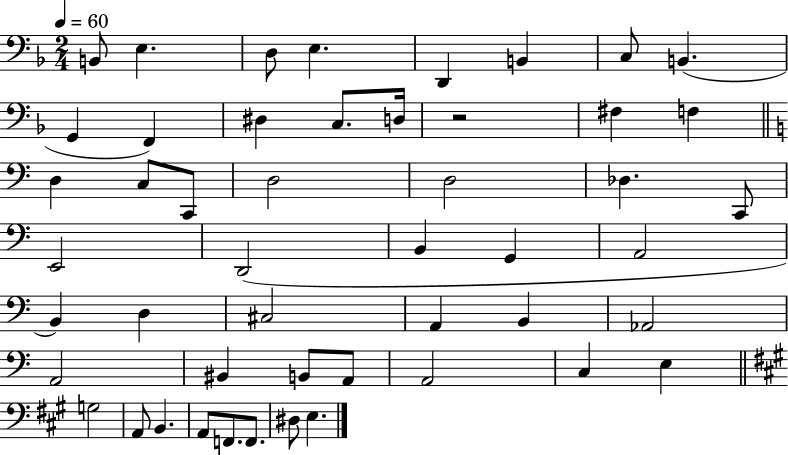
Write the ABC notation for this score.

X:1
T:
M:2/4
L:1/8
Q:1/4=60
K:F clef=bass
=B,, E,3 | D, E,3 | D,,2 =B,,2 | C, (=B,,3 |
G,,2 F,,2) | ^D,2 C,3/2 =D,/2 | z4 | ^F,2 =F,2 ||
K:C clef=bass
D,2 C, C,, | D,4 | D,4 | _D,3 C,, |
E,,4 | (D,,4 | B,,2 G,,2 | A,,4 |
B,,2) D,2 | ^C,4 | A,,2 B,,2 | _A,,4 |
A,,4 | ^B,,2 =B,, A,, | A,,4 | C,2 E,2 ||
K:A clef=bass
=G,4 | A,, B,,3 | A,, =F,,3/2 =F,,3/2 | ^D, E,3 |]